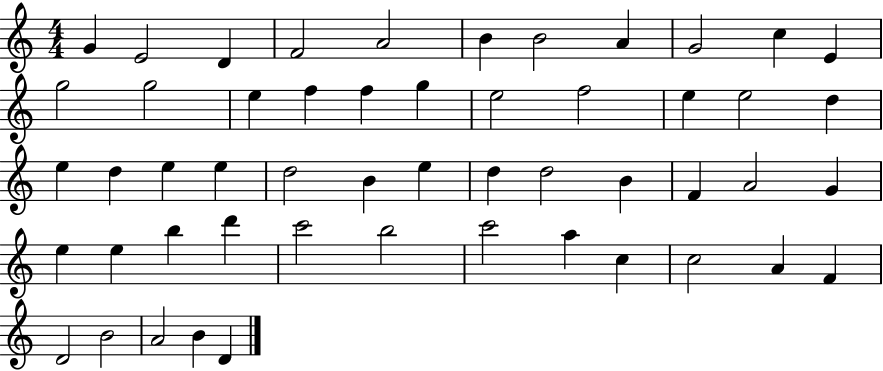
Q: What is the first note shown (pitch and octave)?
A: G4